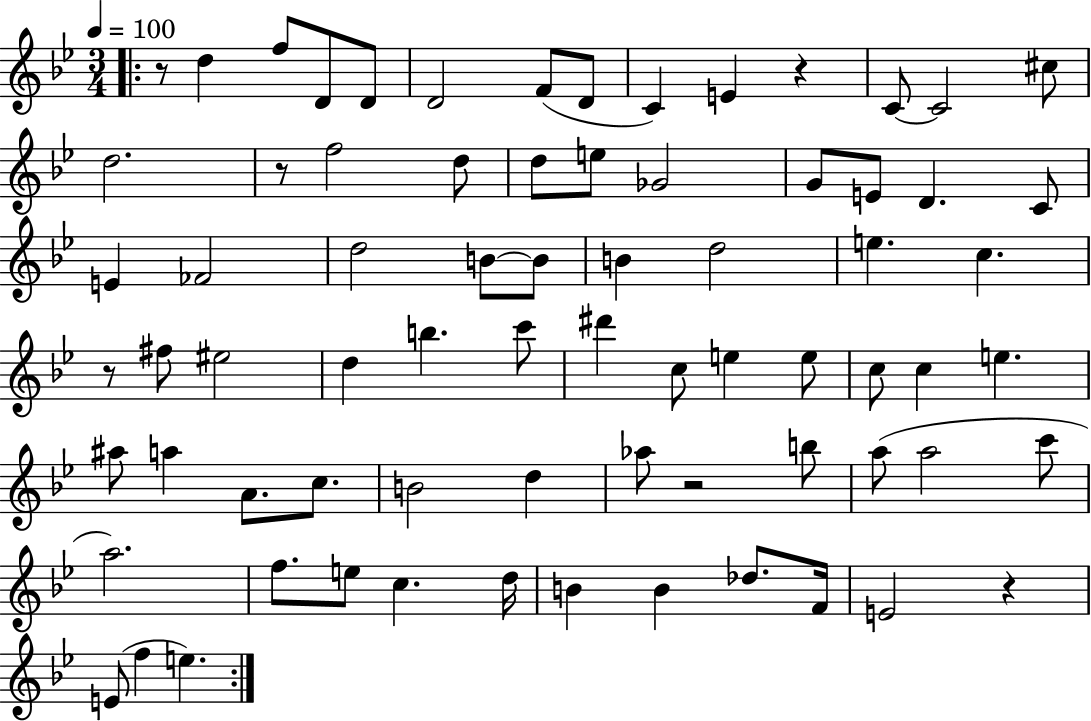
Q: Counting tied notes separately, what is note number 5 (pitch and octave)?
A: D4